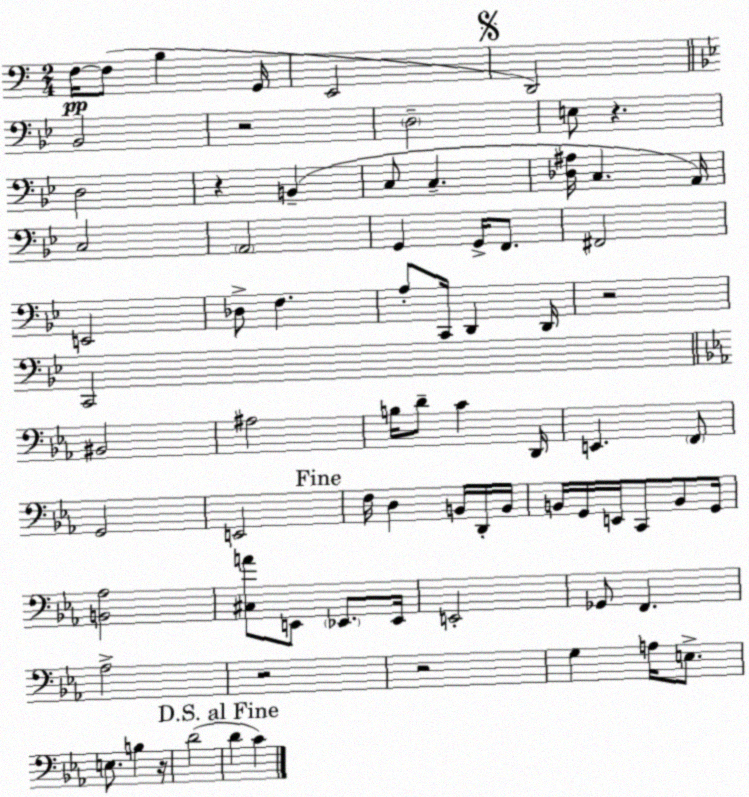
X:1
T:
M:2/4
L:1/8
K:C clef=bass
!pp!F,/2- (F, B,2 G,,/2 | E,,4 !segno!| D,,4) ||
K:Gm clef=bass
B,,4 | z4 | !tenuto!D,4 | =E, z3 |
D,4 | z2 (!tenuto!=B,,2 | C, !tenuto!C,3 | [_D,^A,]/2 C,3 =A,,/2) |
C,4 | A,,4 | G,,2 !accent!G,,/2 F,,3/2 | ^F,,4 |
=E,,4 | !accent!_D, F,3 | .A, C,,/2 D,,2 D,,/2 | z4 |
C,,4 ||
K:Eb clef=bass
^B,,4 | ^A,4 | =B,/2 !tenuto!D C2 D,,/2 | =E,,3 F,, |
G,,4 | =E,,4 "^Fine"| F,/2 D,2 =B,,/2 .D,,/2 =B,,/2 | =B,,/2 G,,/2 =E,,/2 C,, =B,, G,,/2 |
[=B,,A,]4 | [^C,=A] =E,, _E,,3/2 _E,,/2 | .=E,,4 | _G,, F,,3 |
!accent!A,4 | z4 | z4 | G,2 =A,/2 !accent!=E,3/2 |
=E,3/2 =B,2 z/2 | (D4 | D2 C2) "^D.S. al Fine"|]